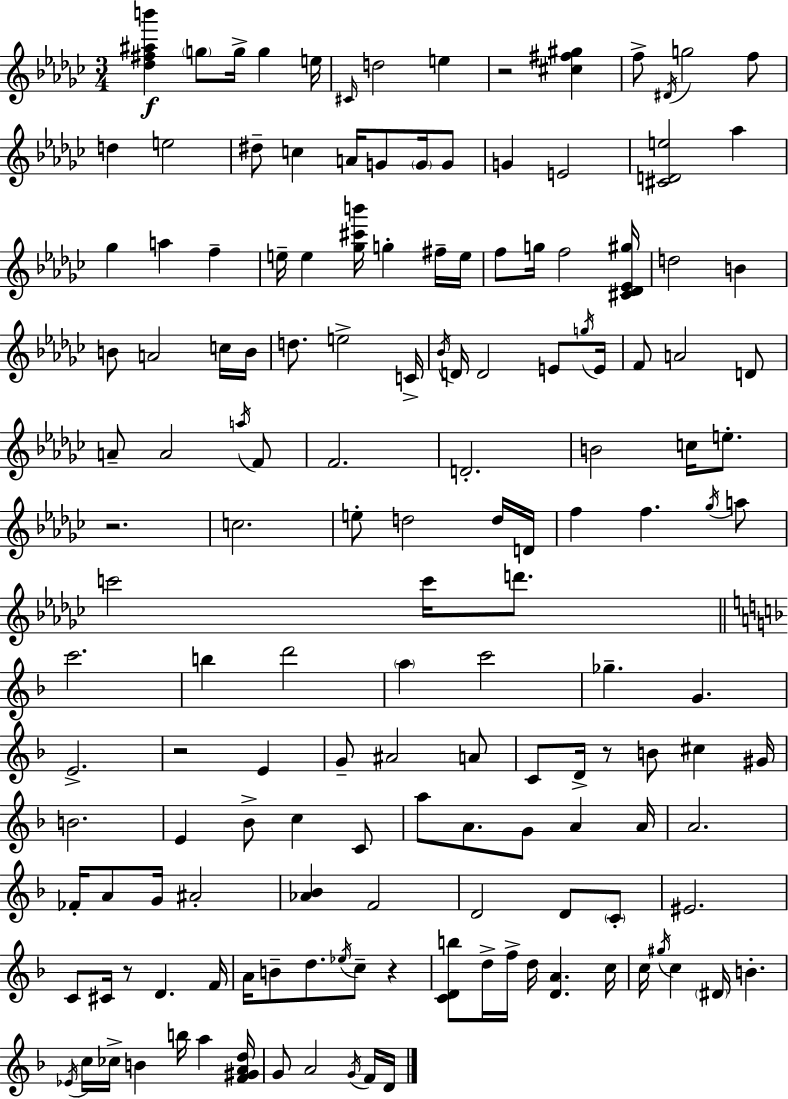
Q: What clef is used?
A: treble